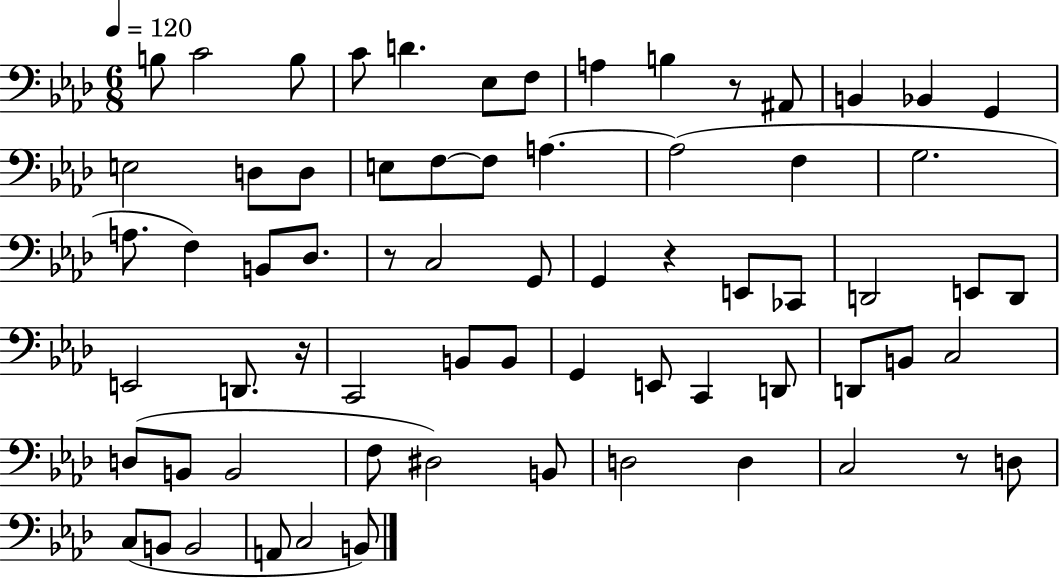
{
  \clef bass
  \numericTimeSignature
  \time 6/8
  \key aes \major
  \tempo 4 = 120
  b8 c'2 b8 | c'8 d'4. ees8 f8 | a4 b4 r8 ais,8 | b,4 bes,4 g,4 | \break e2 d8 d8 | e8 f8~ f8 a4.~ | a2( f4 | g2. | \break a8. f4) b,8 des8. | r8 c2 g,8 | g,4 r4 e,8 ces,8 | d,2 e,8 d,8 | \break e,2 d,8. r16 | c,2 b,8 b,8 | g,4 e,8 c,4 d,8 | d,8 b,8 c2 | \break d8( b,8 b,2 | f8 dis2) b,8 | d2 d4 | c2 r8 d8 | \break c8( b,8 b,2 | a,8 c2 b,8) | \bar "|."
}